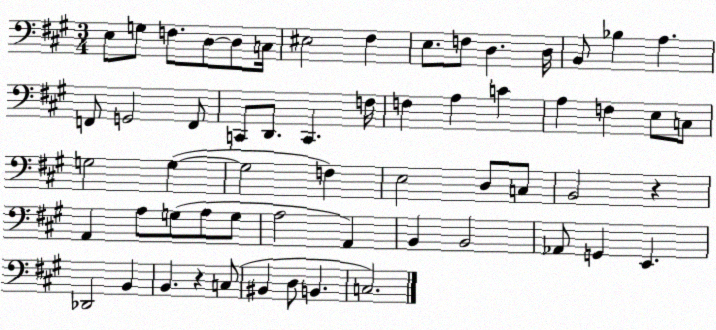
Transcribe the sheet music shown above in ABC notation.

X:1
T:
M:3/4
L:1/8
K:A clef=bass
E, =G, =F,3/2 D,- D, =C,/2 | ^E,4 F,2 | E,3/2 =F, D,3 D,/2 | B,, _B,2 A,3 |
=F,, =G,,4 =F,, | =C,, D,,3/2 =C,,3 =F,/2 | =F,2 A,2 =C2 | A,2 =F,2 E, =C, |
=G,4 (=G,2- | =G,4 =F,2) | E,4 D, =C, | B,,4 z2 |
A,,2 A, (=G, A, =G, | A,4 A,,2) | B,,2 B,,4 | _A,, =G,,2 E,,3 |
_D,,4 B,,2 | B,,3 z2 (=C, | ^B,,2 D, =B,,3 | =C,6) |]